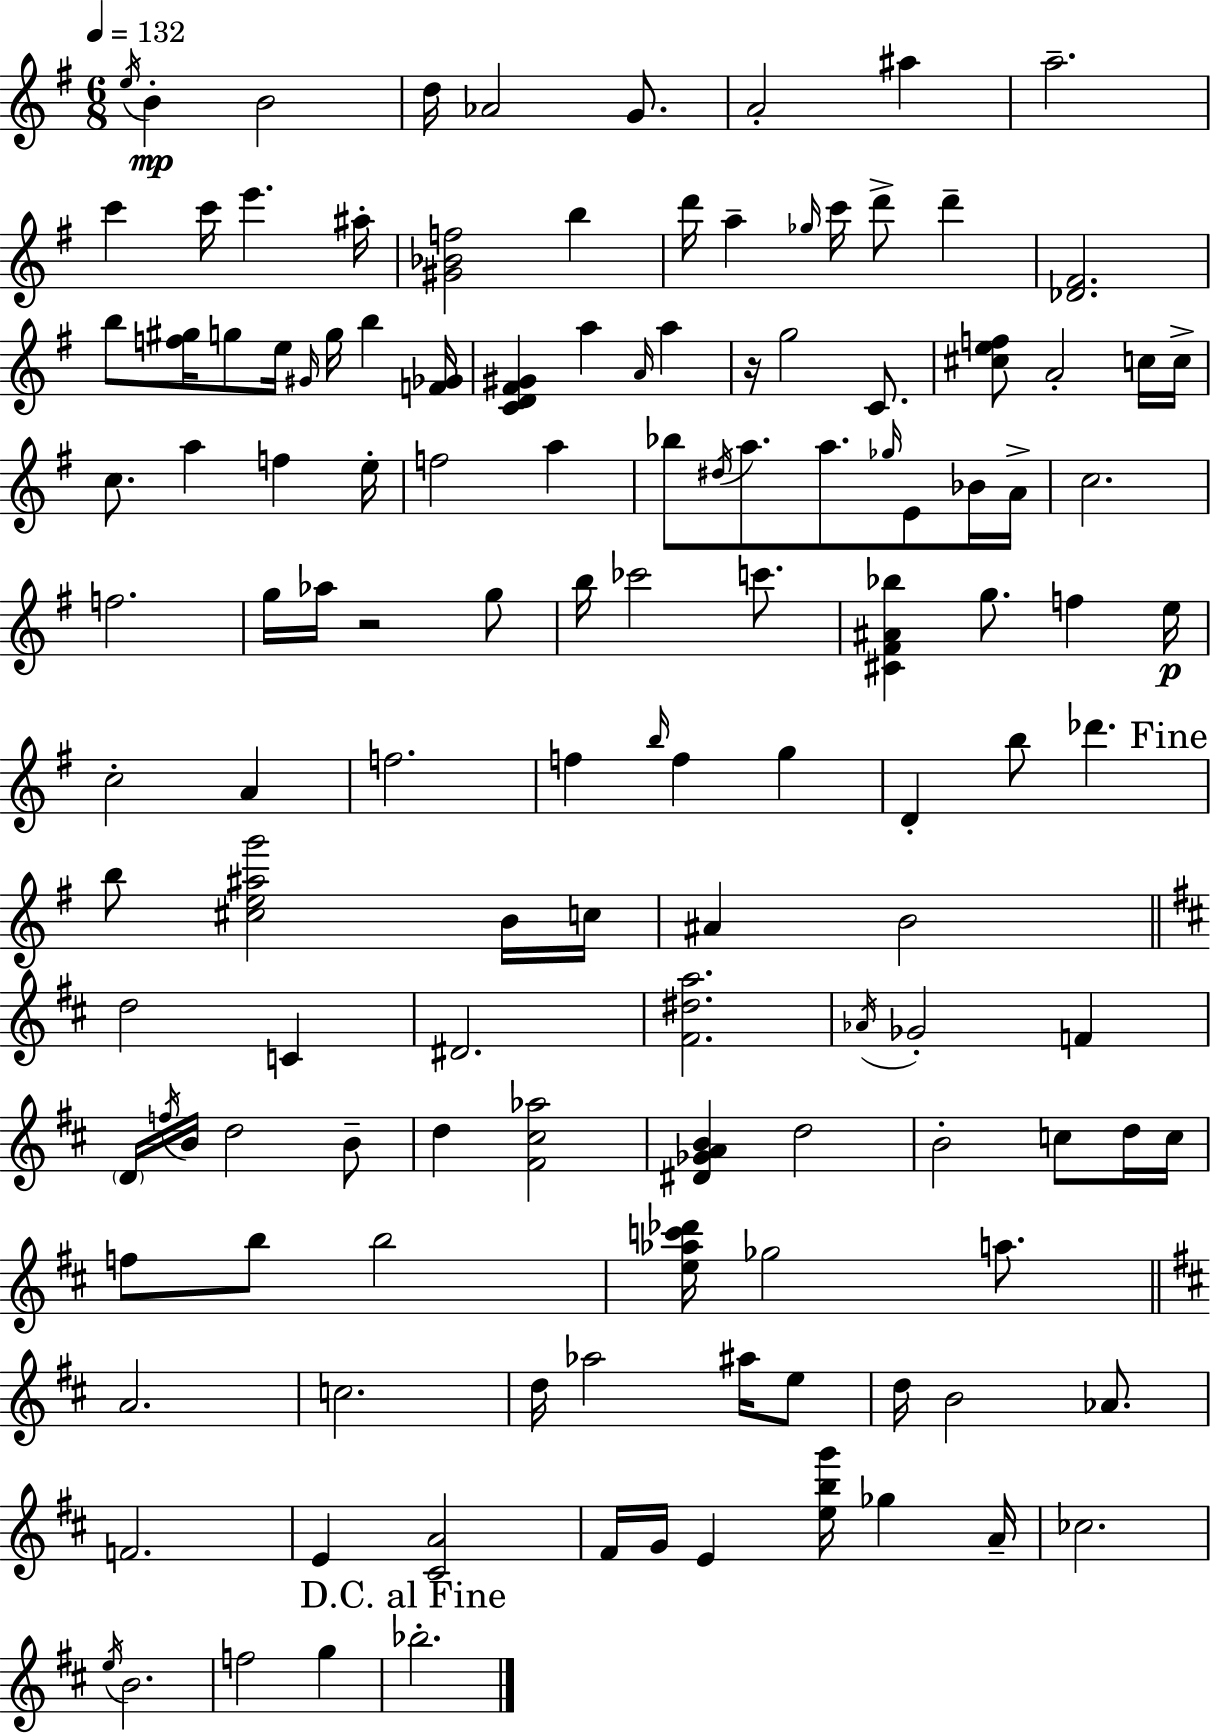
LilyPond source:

{
  \clef treble
  \numericTimeSignature
  \time 6/8
  \key e \minor
  \tempo 4 = 132
  \acciaccatura { e''16 }\mp b'4-. b'2 | d''16 aes'2 g'8. | a'2-. ais''4 | a''2.-- | \break c'''4 c'''16 e'''4. ais''16-. | <gis' bes' f''>2 b''4 | d'''16 a''4-- \grace { ges''16 } c'''16 d'''8-> d'''4-- | <des' fis'>2. | \break b''8 <f'' gis''>16 g''8 e''16 \grace { gis'16 } g''16 b''4 <f' ges'>16 | <c' d' fis' gis'>4 a''4 \grace { a'16 } a''4 | r16 g''2 c'8. | <cis'' e'' f''>8 a'2-. c''16 c''16-> | \break c''8. a''4 f''4 e''16-. | f''2 a''4 | bes''8 \acciaccatura { dis''16 } a''8. a''8. \grace { ges''16 } e'8 bes'16 a'16-> | c''2. | \break f''2. | g''16 aes''16 r2 g''8 | b''16 ces'''2 c'''8. | <cis' fis' ais' bes''>4 g''8. f''4 e''16\p | \break c''2-. a'4 | f''2. | f''4 \grace { b''16 } f''4 g''4 | d'4-. b''8 des'''4. | \break \once \override Score.RehearsalMark.break-visibility = #begin-of-line-invisible \once \override Score.RehearsalMark.self-alignment-X = #RIGHT \mark "Fine" b''8 <cis'' e'' ais'' g'''>2 b'16 c''16 | ais'4 b'2 | \bar "||" \break \key b \minor d''2 c'4 | dis'2. | <fis' dis'' a''>2. | \acciaccatura { aes'16 } ges'2-. f'4 | \break \parenthesize d'16 \acciaccatura { f''16 } b'16 d''2 b'8-- | d''4 <fis' cis'' aes''>2 | <dis' ges' a' b'>4 d''2 | b'2-. c''8 d''16 c''16 | \break f''8 b''8 b''2 | <e'' aes'' c''' des'''>16 ges''2 a''8. | \bar "||" \break \key d \major a'2. | c''2. | d''16 aes''2 ais''16 e''8 | d''16 b'2 aes'8. | \break f'2. | e'4 <cis' a'>2 | fis'16 g'16 e'4 <e'' b'' g'''>16 ges''4 a'16-- | ces''2. | \break \acciaccatura { e''16 } b'2. | f''2 g''4 | bes''2.-. | \once \override Score.RehearsalMark.break-visibility = #begin-of-line-invisible \once \override Score.RehearsalMark.self-alignment-X = #RIGHT \mark "D.C. al Fine" \bar "|."
}